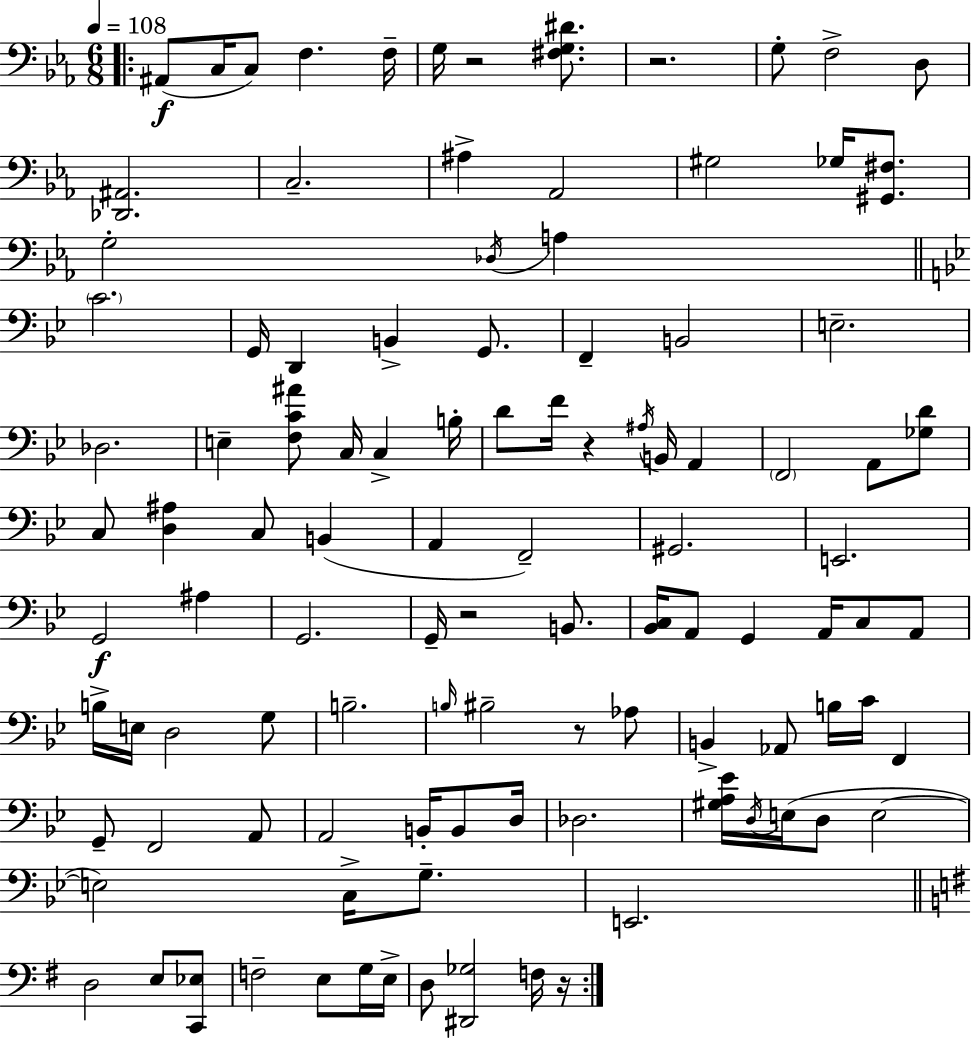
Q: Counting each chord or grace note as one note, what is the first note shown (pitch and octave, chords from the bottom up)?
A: A#2